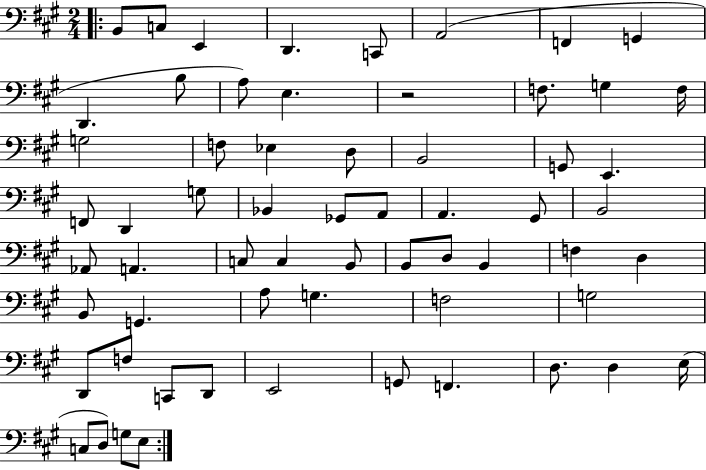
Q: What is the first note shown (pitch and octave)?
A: B2